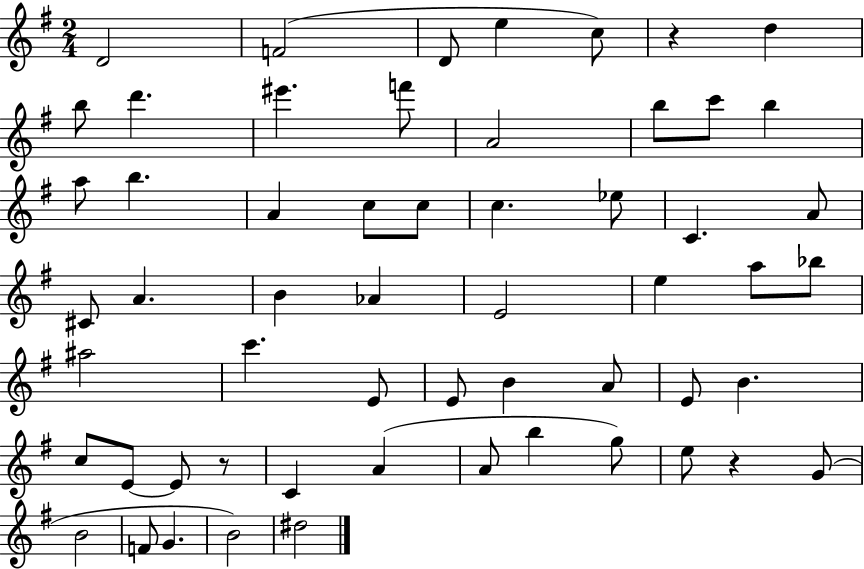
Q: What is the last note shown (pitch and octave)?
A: D#5